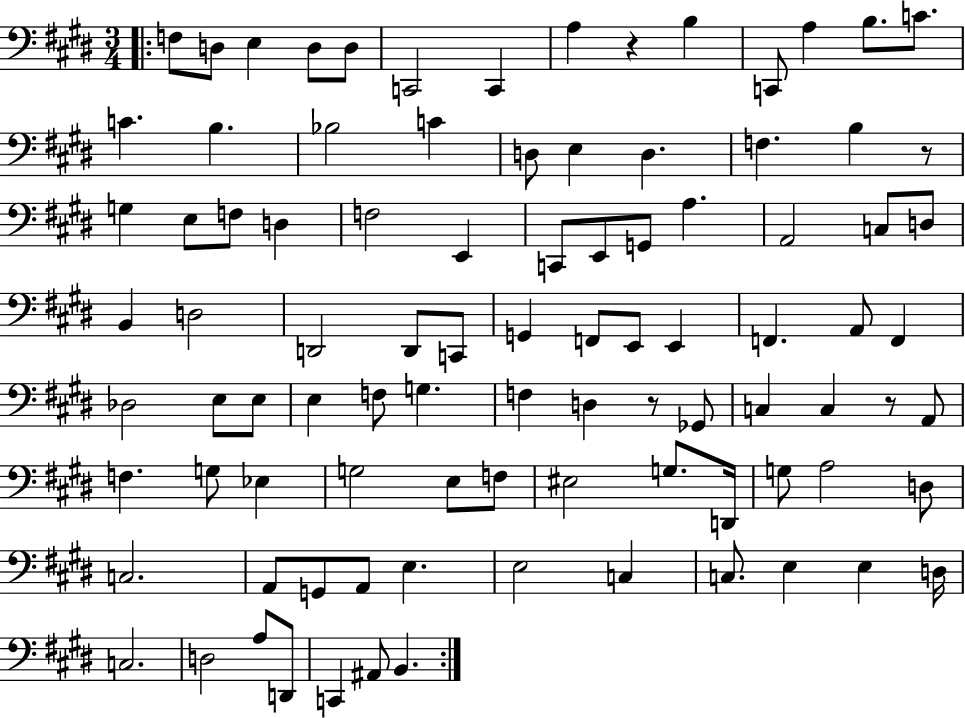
F3/e D3/e E3/q D3/e D3/e C2/h C2/q A3/q R/q B3/q C2/e A3/q B3/e. C4/e. C4/q. B3/q. Bb3/h C4/q D3/e E3/q D3/q. F3/q. B3/q R/e G3/q E3/e F3/e D3/q F3/h E2/q C2/e E2/e G2/e A3/q. A2/h C3/e D3/e B2/q D3/h D2/h D2/e C2/e G2/q F2/e E2/e E2/q F2/q. A2/e F2/q Db3/h E3/e E3/e E3/q F3/e G3/q. F3/q D3/q R/e Gb2/e C3/q C3/q R/e A2/e F3/q. G3/e Eb3/q G3/h E3/e F3/e E#3/h G3/e. D2/s G3/e A3/h D3/e C3/h. A2/e G2/e A2/e E3/q. E3/h C3/q C3/e. E3/q E3/q D3/s C3/h. D3/h A3/e D2/e C2/q A#2/e B2/q.